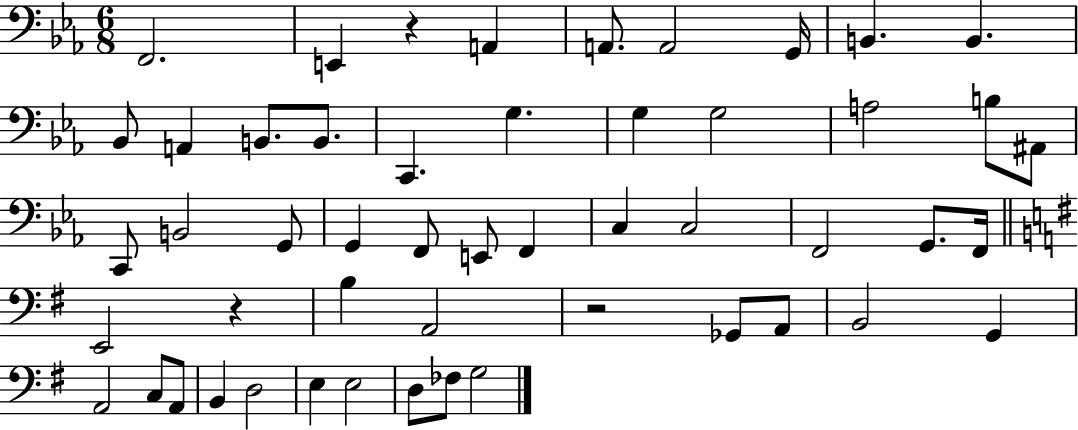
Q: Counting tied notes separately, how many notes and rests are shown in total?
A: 51